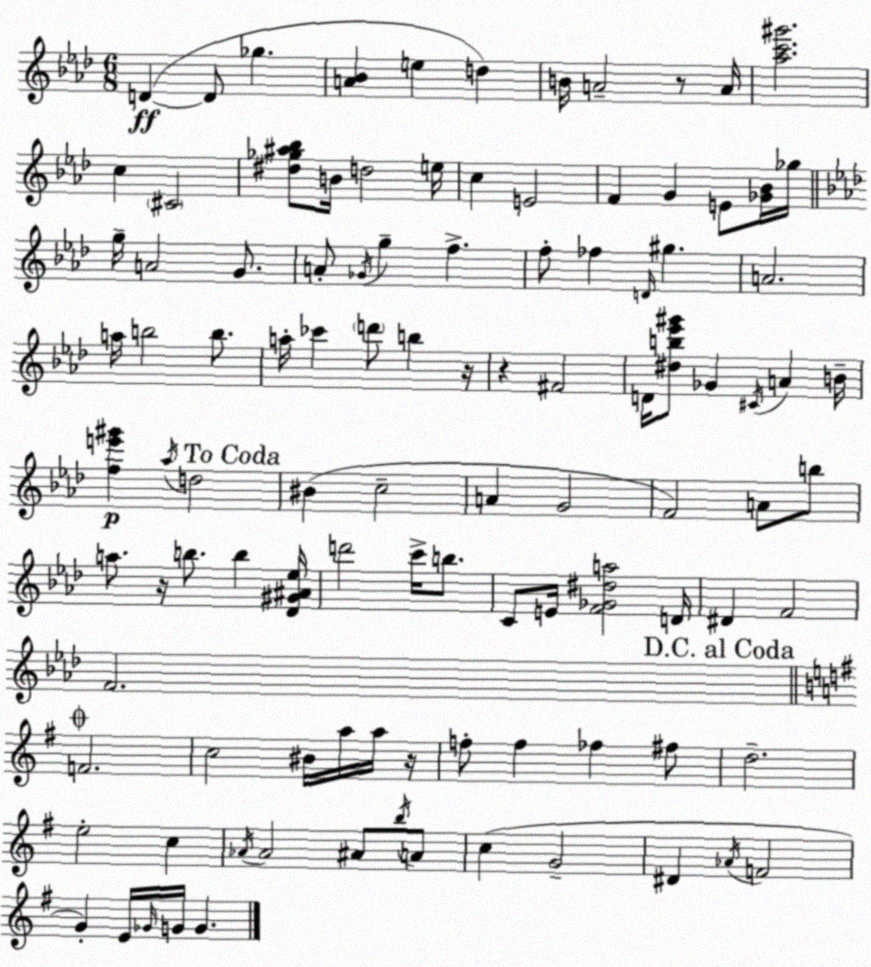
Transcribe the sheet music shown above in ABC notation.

X:1
T:
M:6/8
L:1/8
K:Ab
(!ff!=D2- =D _g3 | [=AB]2 =e2 =d2) | =B/2 !tenuto!=A4 z =A/2 | [ac'^g']6 |
c2 ^C4 | [^d_g^ab] =B/2 =d4 =e/2 | c2 =E4 | F2 G2 =E [_GB]/2 _g/2 ||
K:Ab
!tenuto!g/2 =A4 G3/2 | .=A {/_G/2} !tenuto!=g2 !accent!f3 | .f _f2 {=D/2} ^g3 | =A6 |
=a/2 =b4 =b3/2 | .=a/2 _c'2 =d' =b2 z/2 | z2 ^F4 | =D/2 [^d=be'^g'] _G2 {/^C/2} =A2 !tenuto!=B/2 |
!p![f=e'^g']2 {/a/2} =d4 "^To Coda"| (^B2 !tenuto!c4 | =A2 G4 | F4) =A =b |
=a3/2 z/2 =b3/2 =b2 [D^G^Ae]/2 | =d'4 !accent!c'/2 =b3/2 | C =E/2 [F_G^d=a]4 =D/2 | ^D2 F4 |
F6 "^D.C. al Coda"||
K:G
!coda!=F6 | c4 ^B/2 a/2 a/2 z/2 | .=f =f2 _f2 ^f | !tenuto!d6 |
.e4 c2 | {/_A/2} _A4 ^A {/b/2} =A | (c2 !tenuto!G4 | ^D2 {/_A/2} =F4 |
.G2) E/2 {_G/2} =G/2 =G3 |]